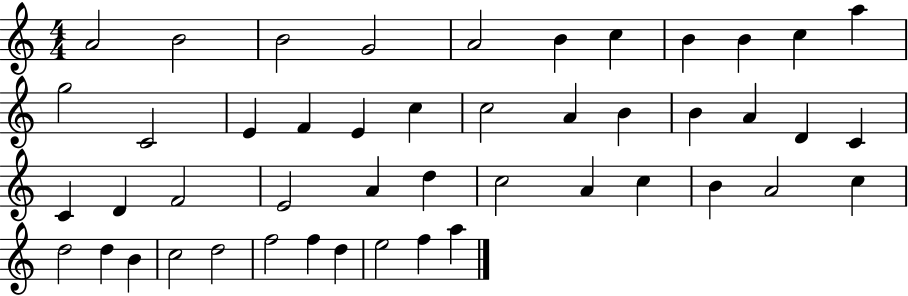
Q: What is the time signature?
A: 4/4